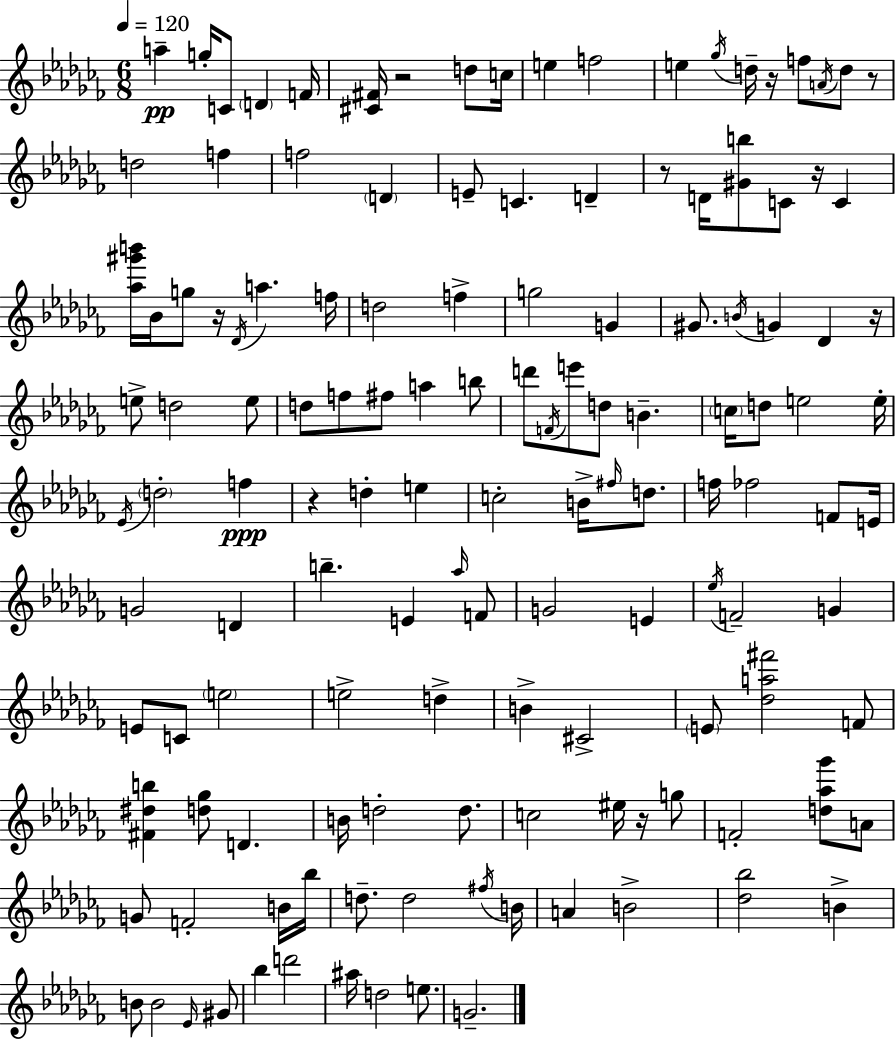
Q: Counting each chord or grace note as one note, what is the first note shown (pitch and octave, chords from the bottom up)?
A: A5